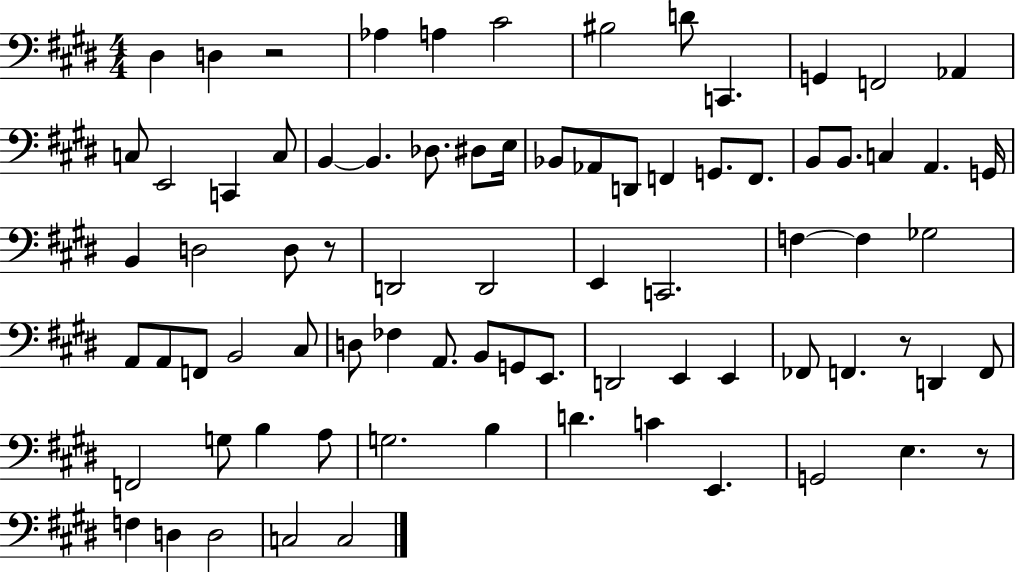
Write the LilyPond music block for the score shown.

{
  \clef bass
  \numericTimeSignature
  \time 4/4
  \key e \major
  dis4 d4 r2 | aes4 a4 cis'2 | bis2 d'8 c,4. | g,4 f,2 aes,4 | \break c8 e,2 c,4 c8 | b,4~ b,4. des8. dis8 e16 | bes,8 aes,8 d,8 f,4 g,8. f,8. | b,8 b,8. c4 a,4. g,16 | \break b,4 d2 d8 r8 | d,2 d,2 | e,4 c,2. | f4~ f4 ges2 | \break a,8 a,8 f,8 b,2 cis8 | d8 fes4 a,8. b,8 g,8 e,8. | d,2 e,4 e,4 | fes,8 f,4. r8 d,4 f,8 | \break f,2 g8 b4 a8 | g2. b4 | d'4. c'4 e,4. | g,2 e4. r8 | \break f4 d4 d2 | c2 c2 | \bar "|."
}